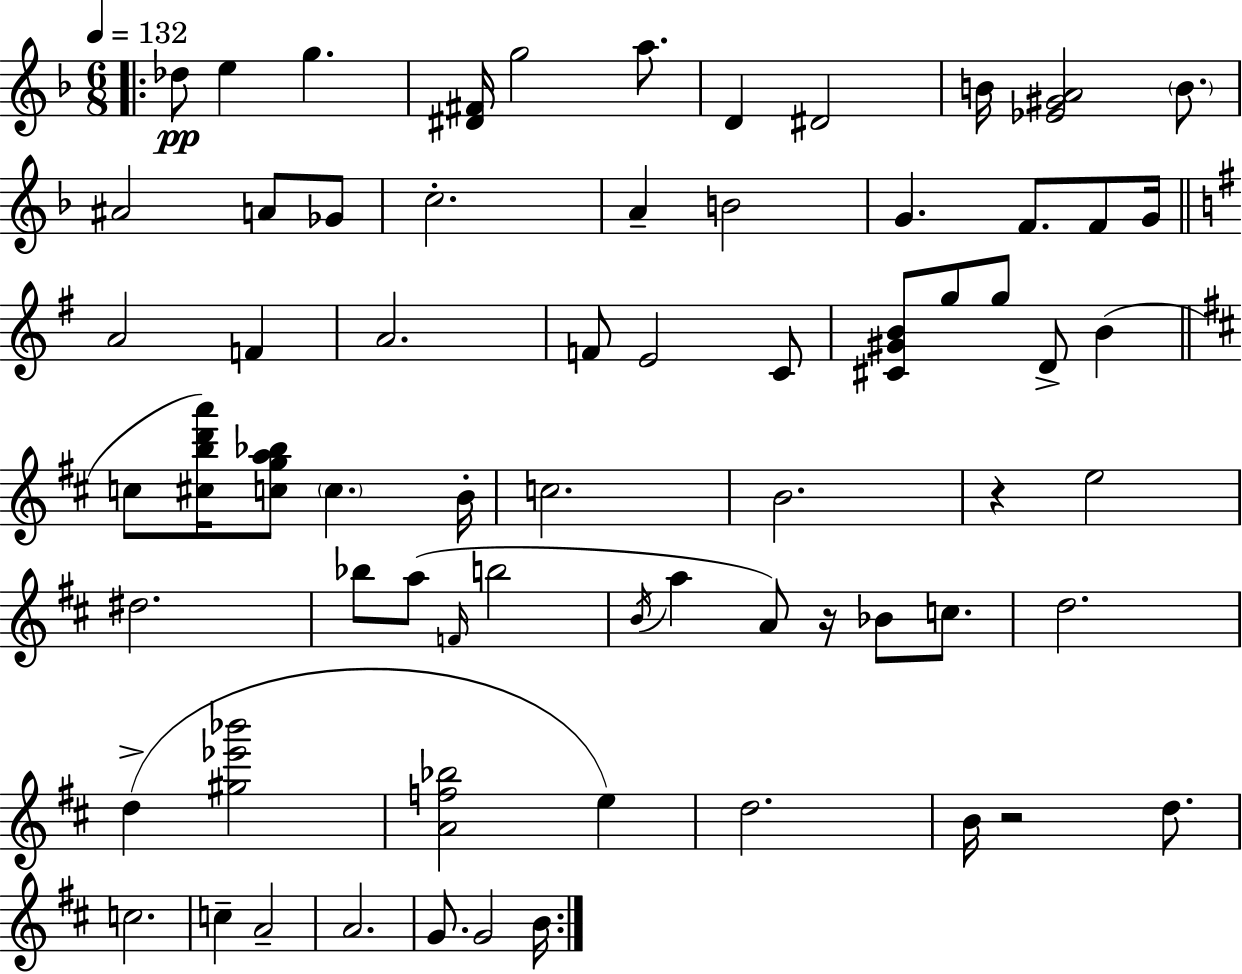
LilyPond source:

{
  \clef treble
  \numericTimeSignature
  \time 6/8
  \key d \minor
  \tempo 4 = 132
  \repeat volta 2 { \bar ".|:" des''8\pp e''4 g''4. | <dis' fis'>16 g''2 a''8. | d'4 dis'2 | b'16 <ees' gis' a'>2 \parenthesize b'8. | \break ais'2 a'8 ges'8 | c''2.-. | a'4-- b'2 | g'4. f'8. f'8 g'16 | \break \bar "||" \break \key g \major a'2 f'4 | a'2. | f'8 e'2 c'8 | <cis' gis' b'>8 g''8 g''8 d'8-> b'4( | \break \bar "||" \break \key d \major c''8 <cis'' b'' d''' a'''>16) <c'' g'' a'' bes''>8 \parenthesize c''4. b'16-. | c''2. | b'2. | r4 e''2 | \break dis''2. | bes''8 a''8( \grace { f'16 } b''2 | \acciaccatura { b'16 } a''4 a'8) r16 bes'8 c''8. | d''2. | \break d''4->( <gis'' ees''' bes'''>2 | <a' f'' bes''>2 e''4) | d''2. | b'16 r2 d''8. | \break c''2. | c''4-- a'2-- | a'2. | g'8. g'2 b'16 | \break }
}